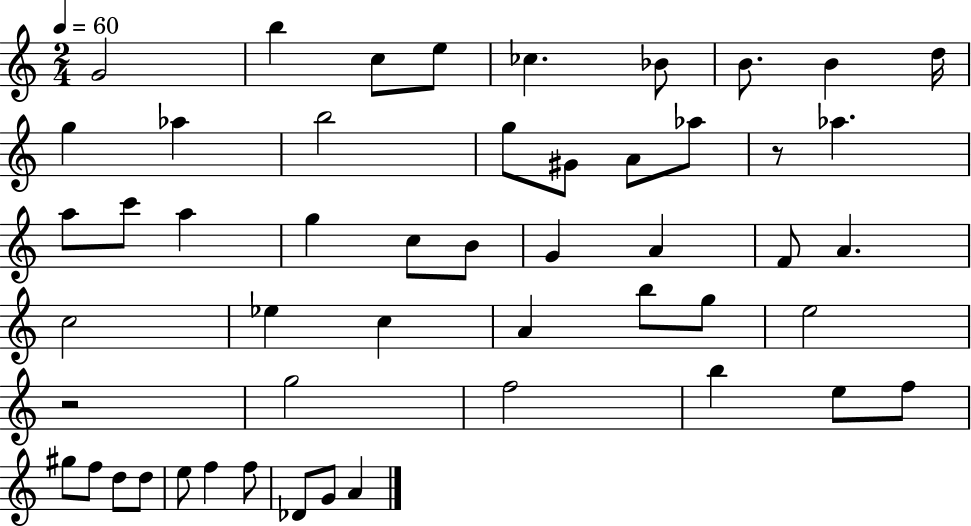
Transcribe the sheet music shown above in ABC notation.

X:1
T:
M:2/4
L:1/8
Q:1/4=60
K:C
G4 | b2 c e | _c3 _B | B3/2 B2 d/2 |
g2 _a2 | b4 | g ^G A _a | z _a3 |
a c' a2 | g2 c B | G2 A2 | F A3 |
c4 | _e2 c2 | A2 b g | e4 |
z4 | g4 | f4 | b2 e f |
^g f d d | e f2 f | _D G A2 |]